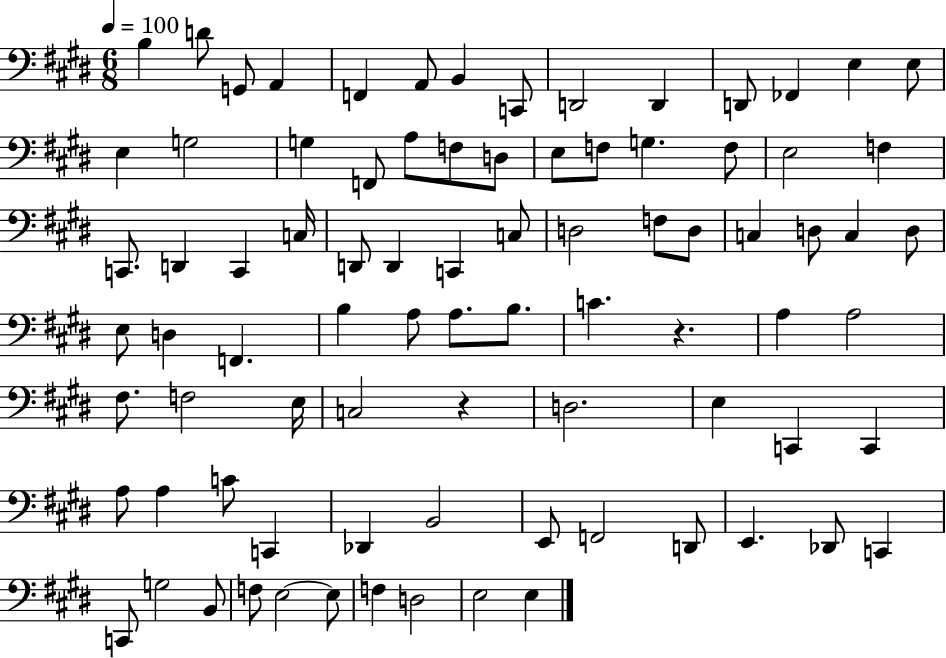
B3/q D4/e G2/e A2/q F2/q A2/e B2/q C2/e D2/h D2/q D2/e Fb2/q E3/q E3/e E3/q G3/h G3/q F2/e A3/e F3/e D3/e E3/e F3/e G3/q. F3/e E3/h F3/q C2/e. D2/q C2/q C3/s D2/e D2/q C2/q C3/e D3/h F3/e D3/e C3/q D3/e C3/q D3/e E3/e D3/q F2/q. B3/q A3/e A3/e. B3/e. C4/q. R/q. A3/q A3/h F#3/e. F3/h E3/s C3/h R/q D3/h. E3/q C2/q C2/q A3/e A3/q C4/e C2/q Db2/q B2/h E2/e F2/h D2/e E2/q. Db2/e C2/q C2/e G3/h B2/e F3/e E3/h E3/e F3/q D3/h E3/h E3/q